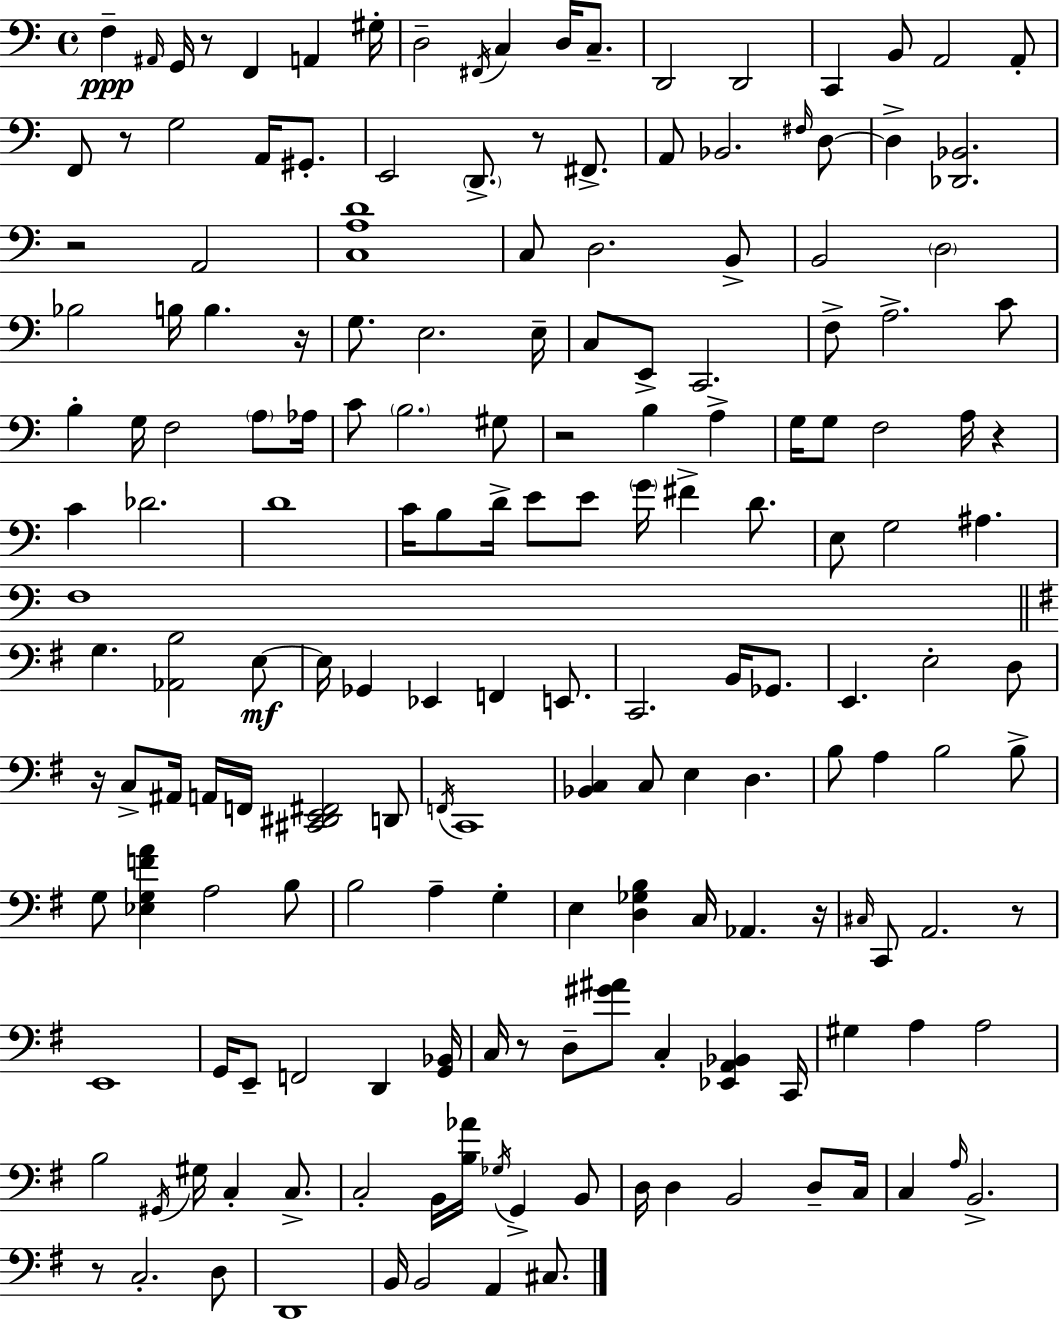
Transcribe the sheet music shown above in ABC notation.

X:1
T:
M:C
L:1/8
K:C clef=bass
!ppp!!tenuto!F,2 {^A,,/2} G,,/2 z F,,2 =A,,2 .^G,/2 | !tenuto!D,4 {/^F,,/2} C,2 D,/2 !tenuto!C,3/2 | D,,4 D,,4 | C,,2 B,, A,,4 .A,, |
F,, z G,4 A,,/2 .^G,,3/2 | E,,4 !accent!D,,3/2 z !accent!^F,,3/2 | A,, _B,,6 {^F,/2} D,- | !accent!D,2 [_D,,_B,,]6 |
z4 A,,4 | [C,A,D]8 | C, D,6 !accent!B,, | B,,4 D,4 |
_B,4 =B,/2 =B,3 z/2 | G,3/2 E,6 !tenuto!E,/2 | C, !accent!E,, C,,6 | !accent!F, !accent!A,6 C |
.B,2 G,/2 F,4 A, _A,/2 | C B,6 ^G, | z4 B,2 !accent!A,2 | G,/2 G, F,4 A,/2 z2 |
C2 _D6 | D8 | C/2 B, !accent!D/2 E E G/2 !accent!^F2 D3/2 | E, G,4 ^A,3 |
F,8 ||
K:G clef=bass
G,3 [_A,,B,]4 !mf!E,- | E,/2 _G,,2 _E,,2 =F,,2 =E,,3/2 | C,,6 B,,/2 _G,,3/2 | E,,3 .E,4 D, |
z/2 !accent!C, ^A,,/2 =A,,/2 =F,,/2 [^C,,^D,,E,,^F,,]4 =D,, | {/=F,,/2} C,,8 | [_B,,C,]2 C, E,2 D,3 | B, A,2 B,4 !accent!B, |
G, [_E,G,=FA]2 A,4 B, | B,4 !tenuto!A,2 .G,2 | E,2 [D,_G,B,]2 C,/2 _A,,3 z/2 | {^C,/2} =C,, A,,6 z |
E,,8 | G,,/2 !tenuto!E,, =F,,4 D,,2 [G,,_B,,]/2 | C,/2 z !tenuto!D, [^G^A] .C,2 [_E,,=A,,_B,,]2 C,,/2 | ^G,2 A,2 A,4 |
B,4 {/^G,,/2} ^G,/2 .C,2 !accent!C,3/2 | .C,4 B,,/2 [B,_A]/2 {/_G,/2} !accent!=G,,2 B,, | D,/2 D,2 B,,4 !tenuto!D, C,/2 | C,2 {A,/2} !accent!B,,6 |
z .C,6 D, | D,,8 | B,,/2 B,,4 A,,2 ^C,3/2 |]